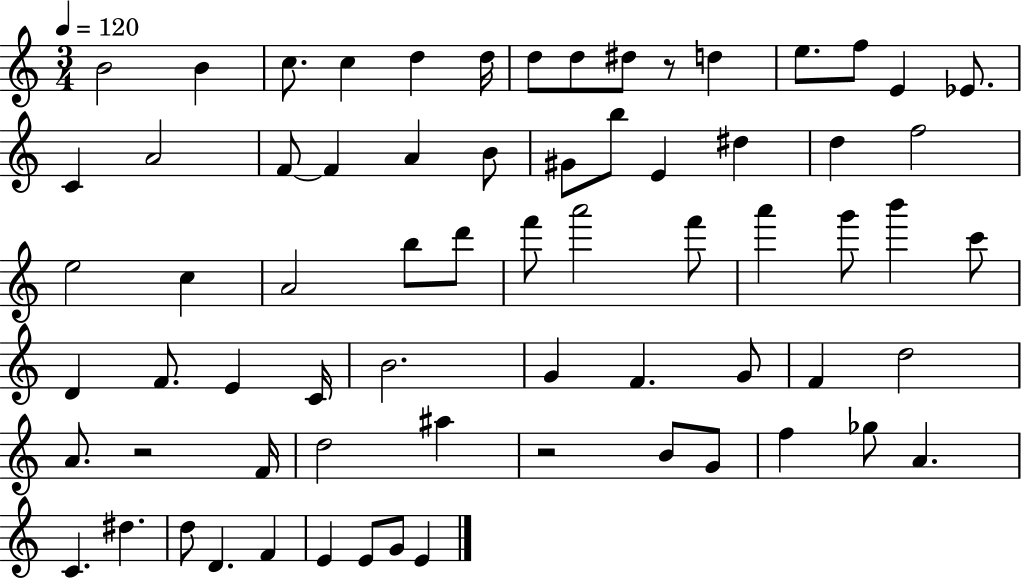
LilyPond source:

{
  \clef treble
  \numericTimeSignature
  \time 3/4
  \key c \major
  \tempo 4 = 120
  b'2 b'4 | c''8. c''4 d''4 d''16 | d''8 d''8 dis''8 r8 d''4 | e''8. f''8 e'4 ees'8. | \break c'4 a'2 | f'8~ f'4 a'4 b'8 | gis'8 b''8 e'4 dis''4 | d''4 f''2 | \break e''2 c''4 | a'2 b''8 d'''8 | f'''8 a'''2 f'''8 | a'''4 g'''8 b'''4 c'''8 | \break d'4 f'8. e'4 c'16 | b'2. | g'4 f'4. g'8 | f'4 d''2 | \break a'8. r2 f'16 | d''2 ais''4 | r2 b'8 g'8 | f''4 ges''8 a'4. | \break c'4. dis''4. | d''8 d'4. f'4 | e'4 e'8 g'8 e'4 | \bar "|."
}